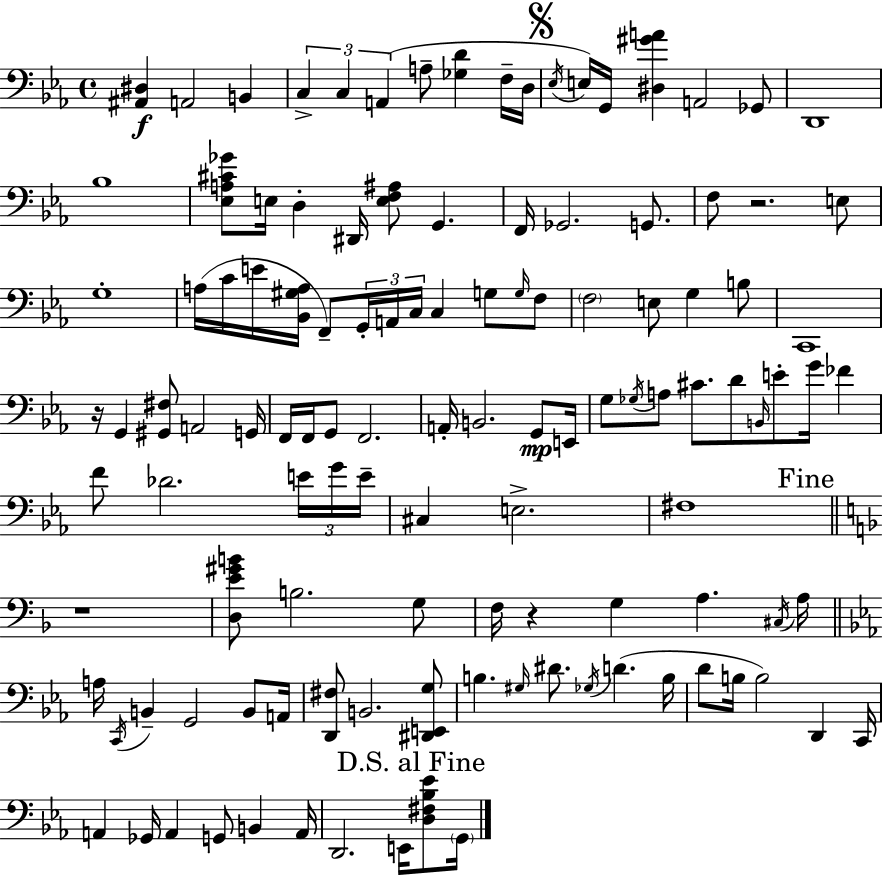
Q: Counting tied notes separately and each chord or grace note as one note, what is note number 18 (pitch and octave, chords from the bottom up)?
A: Bb3